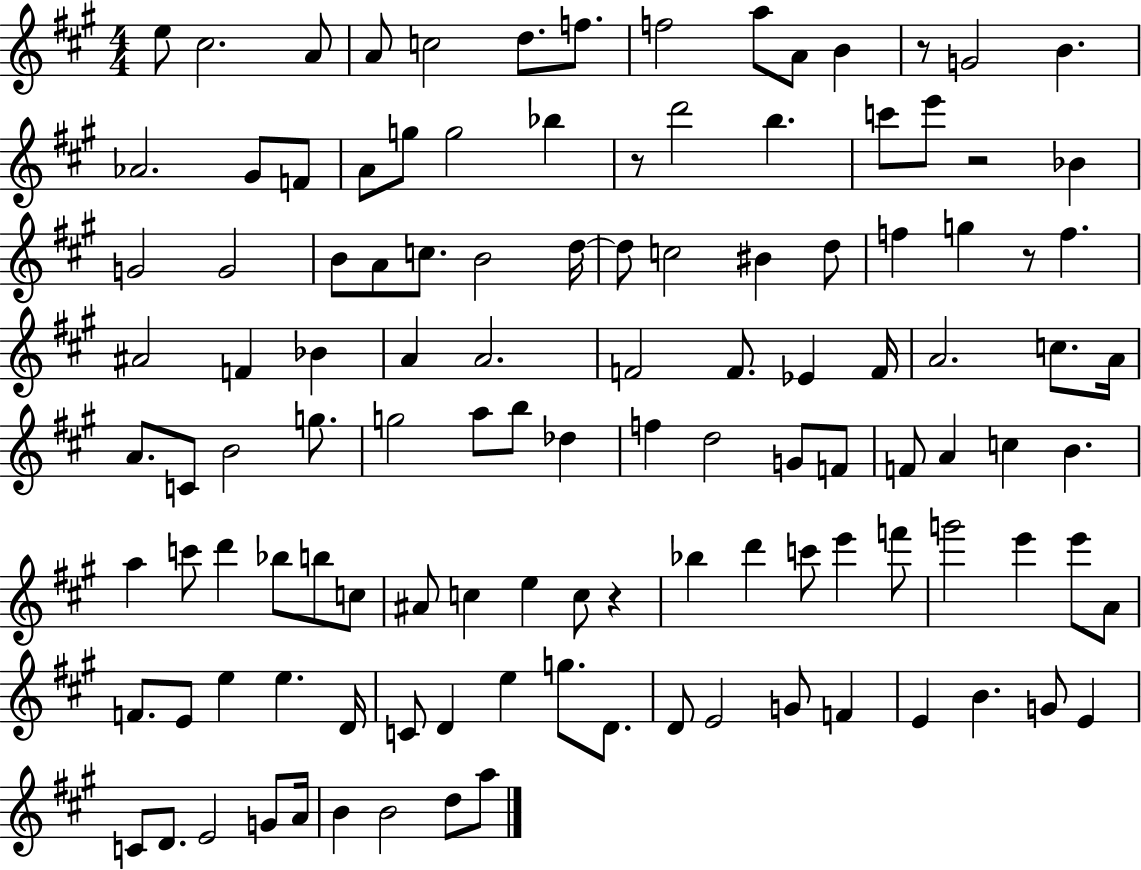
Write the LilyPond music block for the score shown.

{
  \clef treble
  \numericTimeSignature
  \time 4/4
  \key a \major
  e''8 cis''2. a'8 | a'8 c''2 d''8. f''8. | f''2 a''8 a'8 b'4 | r8 g'2 b'4. | \break aes'2. gis'8 f'8 | a'8 g''8 g''2 bes''4 | r8 d'''2 b''4. | c'''8 e'''8 r2 bes'4 | \break g'2 g'2 | b'8 a'8 c''8. b'2 d''16~ | d''8 c''2 bis'4 d''8 | f''4 g''4 r8 f''4. | \break ais'2 f'4 bes'4 | a'4 a'2. | f'2 f'8. ees'4 f'16 | a'2. c''8. a'16 | \break a'8. c'8 b'2 g''8. | g''2 a''8 b''8 des''4 | f''4 d''2 g'8 f'8 | f'8 a'4 c''4 b'4. | \break a''4 c'''8 d'''4 bes''8 b''8 c''8 | ais'8 c''4 e''4 c''8 r4 | bes''4 d'''4 c'''8 e'''4 f'''8 | g'''2 e'''4 e'''8 a'8 | \break f'8. e'8 e''4 e''4. d'16 | c'8 d'4 e''4 g''8. d'8. | d'8 e'2 g'8 f'4 | e'4 b'4. g'8 e'4 | \break c'8 d'8. e'2 g'8 a'16 | b'4 b'2 d''8 a''8 | \bar "|."
}